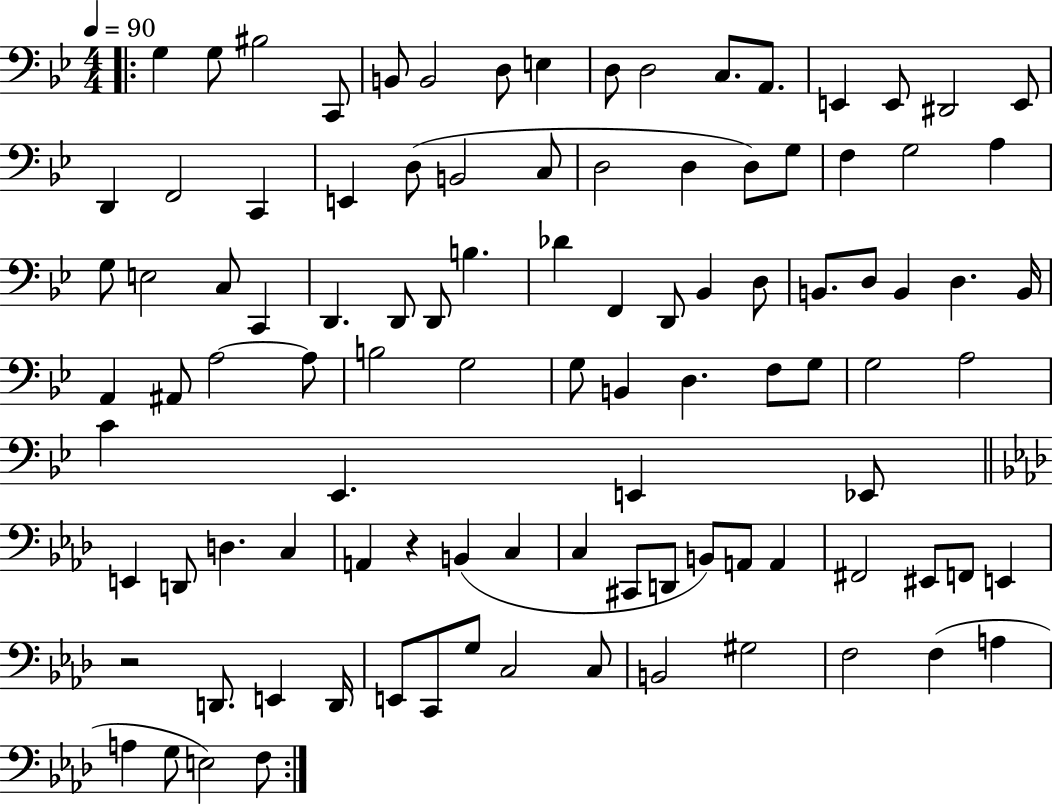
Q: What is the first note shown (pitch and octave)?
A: G3